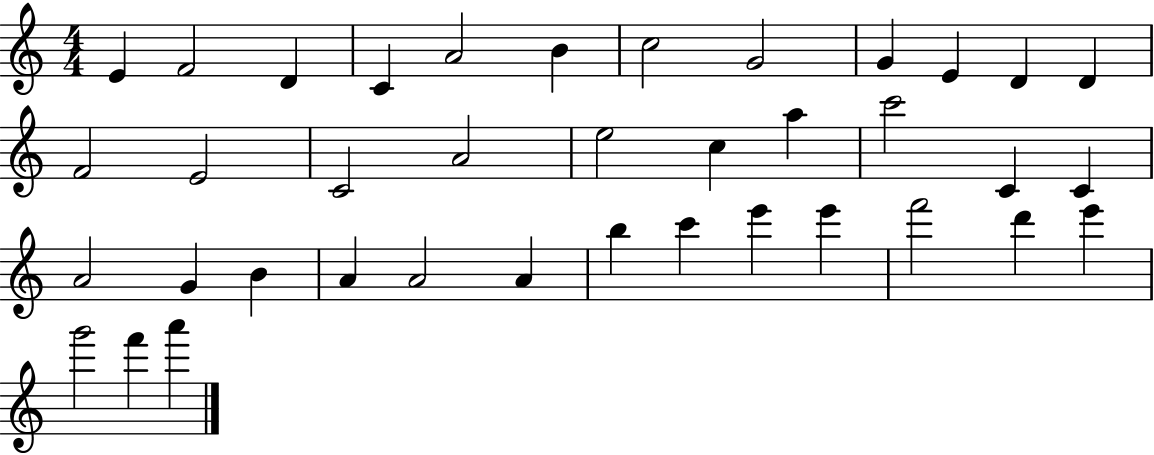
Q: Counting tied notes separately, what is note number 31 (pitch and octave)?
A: E6